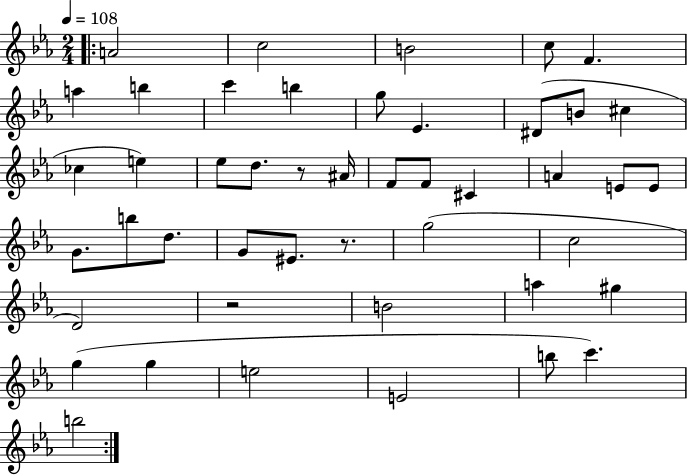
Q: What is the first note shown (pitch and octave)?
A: A4